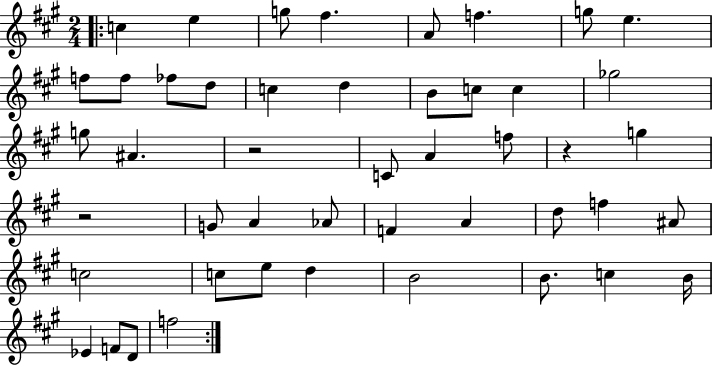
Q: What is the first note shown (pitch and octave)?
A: C5